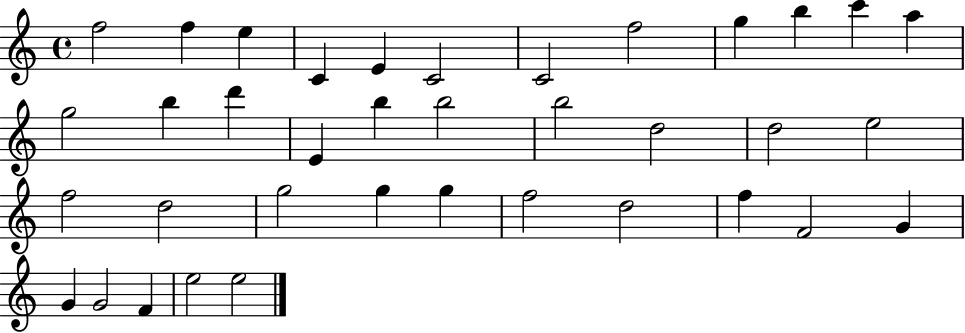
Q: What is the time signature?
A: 4/4